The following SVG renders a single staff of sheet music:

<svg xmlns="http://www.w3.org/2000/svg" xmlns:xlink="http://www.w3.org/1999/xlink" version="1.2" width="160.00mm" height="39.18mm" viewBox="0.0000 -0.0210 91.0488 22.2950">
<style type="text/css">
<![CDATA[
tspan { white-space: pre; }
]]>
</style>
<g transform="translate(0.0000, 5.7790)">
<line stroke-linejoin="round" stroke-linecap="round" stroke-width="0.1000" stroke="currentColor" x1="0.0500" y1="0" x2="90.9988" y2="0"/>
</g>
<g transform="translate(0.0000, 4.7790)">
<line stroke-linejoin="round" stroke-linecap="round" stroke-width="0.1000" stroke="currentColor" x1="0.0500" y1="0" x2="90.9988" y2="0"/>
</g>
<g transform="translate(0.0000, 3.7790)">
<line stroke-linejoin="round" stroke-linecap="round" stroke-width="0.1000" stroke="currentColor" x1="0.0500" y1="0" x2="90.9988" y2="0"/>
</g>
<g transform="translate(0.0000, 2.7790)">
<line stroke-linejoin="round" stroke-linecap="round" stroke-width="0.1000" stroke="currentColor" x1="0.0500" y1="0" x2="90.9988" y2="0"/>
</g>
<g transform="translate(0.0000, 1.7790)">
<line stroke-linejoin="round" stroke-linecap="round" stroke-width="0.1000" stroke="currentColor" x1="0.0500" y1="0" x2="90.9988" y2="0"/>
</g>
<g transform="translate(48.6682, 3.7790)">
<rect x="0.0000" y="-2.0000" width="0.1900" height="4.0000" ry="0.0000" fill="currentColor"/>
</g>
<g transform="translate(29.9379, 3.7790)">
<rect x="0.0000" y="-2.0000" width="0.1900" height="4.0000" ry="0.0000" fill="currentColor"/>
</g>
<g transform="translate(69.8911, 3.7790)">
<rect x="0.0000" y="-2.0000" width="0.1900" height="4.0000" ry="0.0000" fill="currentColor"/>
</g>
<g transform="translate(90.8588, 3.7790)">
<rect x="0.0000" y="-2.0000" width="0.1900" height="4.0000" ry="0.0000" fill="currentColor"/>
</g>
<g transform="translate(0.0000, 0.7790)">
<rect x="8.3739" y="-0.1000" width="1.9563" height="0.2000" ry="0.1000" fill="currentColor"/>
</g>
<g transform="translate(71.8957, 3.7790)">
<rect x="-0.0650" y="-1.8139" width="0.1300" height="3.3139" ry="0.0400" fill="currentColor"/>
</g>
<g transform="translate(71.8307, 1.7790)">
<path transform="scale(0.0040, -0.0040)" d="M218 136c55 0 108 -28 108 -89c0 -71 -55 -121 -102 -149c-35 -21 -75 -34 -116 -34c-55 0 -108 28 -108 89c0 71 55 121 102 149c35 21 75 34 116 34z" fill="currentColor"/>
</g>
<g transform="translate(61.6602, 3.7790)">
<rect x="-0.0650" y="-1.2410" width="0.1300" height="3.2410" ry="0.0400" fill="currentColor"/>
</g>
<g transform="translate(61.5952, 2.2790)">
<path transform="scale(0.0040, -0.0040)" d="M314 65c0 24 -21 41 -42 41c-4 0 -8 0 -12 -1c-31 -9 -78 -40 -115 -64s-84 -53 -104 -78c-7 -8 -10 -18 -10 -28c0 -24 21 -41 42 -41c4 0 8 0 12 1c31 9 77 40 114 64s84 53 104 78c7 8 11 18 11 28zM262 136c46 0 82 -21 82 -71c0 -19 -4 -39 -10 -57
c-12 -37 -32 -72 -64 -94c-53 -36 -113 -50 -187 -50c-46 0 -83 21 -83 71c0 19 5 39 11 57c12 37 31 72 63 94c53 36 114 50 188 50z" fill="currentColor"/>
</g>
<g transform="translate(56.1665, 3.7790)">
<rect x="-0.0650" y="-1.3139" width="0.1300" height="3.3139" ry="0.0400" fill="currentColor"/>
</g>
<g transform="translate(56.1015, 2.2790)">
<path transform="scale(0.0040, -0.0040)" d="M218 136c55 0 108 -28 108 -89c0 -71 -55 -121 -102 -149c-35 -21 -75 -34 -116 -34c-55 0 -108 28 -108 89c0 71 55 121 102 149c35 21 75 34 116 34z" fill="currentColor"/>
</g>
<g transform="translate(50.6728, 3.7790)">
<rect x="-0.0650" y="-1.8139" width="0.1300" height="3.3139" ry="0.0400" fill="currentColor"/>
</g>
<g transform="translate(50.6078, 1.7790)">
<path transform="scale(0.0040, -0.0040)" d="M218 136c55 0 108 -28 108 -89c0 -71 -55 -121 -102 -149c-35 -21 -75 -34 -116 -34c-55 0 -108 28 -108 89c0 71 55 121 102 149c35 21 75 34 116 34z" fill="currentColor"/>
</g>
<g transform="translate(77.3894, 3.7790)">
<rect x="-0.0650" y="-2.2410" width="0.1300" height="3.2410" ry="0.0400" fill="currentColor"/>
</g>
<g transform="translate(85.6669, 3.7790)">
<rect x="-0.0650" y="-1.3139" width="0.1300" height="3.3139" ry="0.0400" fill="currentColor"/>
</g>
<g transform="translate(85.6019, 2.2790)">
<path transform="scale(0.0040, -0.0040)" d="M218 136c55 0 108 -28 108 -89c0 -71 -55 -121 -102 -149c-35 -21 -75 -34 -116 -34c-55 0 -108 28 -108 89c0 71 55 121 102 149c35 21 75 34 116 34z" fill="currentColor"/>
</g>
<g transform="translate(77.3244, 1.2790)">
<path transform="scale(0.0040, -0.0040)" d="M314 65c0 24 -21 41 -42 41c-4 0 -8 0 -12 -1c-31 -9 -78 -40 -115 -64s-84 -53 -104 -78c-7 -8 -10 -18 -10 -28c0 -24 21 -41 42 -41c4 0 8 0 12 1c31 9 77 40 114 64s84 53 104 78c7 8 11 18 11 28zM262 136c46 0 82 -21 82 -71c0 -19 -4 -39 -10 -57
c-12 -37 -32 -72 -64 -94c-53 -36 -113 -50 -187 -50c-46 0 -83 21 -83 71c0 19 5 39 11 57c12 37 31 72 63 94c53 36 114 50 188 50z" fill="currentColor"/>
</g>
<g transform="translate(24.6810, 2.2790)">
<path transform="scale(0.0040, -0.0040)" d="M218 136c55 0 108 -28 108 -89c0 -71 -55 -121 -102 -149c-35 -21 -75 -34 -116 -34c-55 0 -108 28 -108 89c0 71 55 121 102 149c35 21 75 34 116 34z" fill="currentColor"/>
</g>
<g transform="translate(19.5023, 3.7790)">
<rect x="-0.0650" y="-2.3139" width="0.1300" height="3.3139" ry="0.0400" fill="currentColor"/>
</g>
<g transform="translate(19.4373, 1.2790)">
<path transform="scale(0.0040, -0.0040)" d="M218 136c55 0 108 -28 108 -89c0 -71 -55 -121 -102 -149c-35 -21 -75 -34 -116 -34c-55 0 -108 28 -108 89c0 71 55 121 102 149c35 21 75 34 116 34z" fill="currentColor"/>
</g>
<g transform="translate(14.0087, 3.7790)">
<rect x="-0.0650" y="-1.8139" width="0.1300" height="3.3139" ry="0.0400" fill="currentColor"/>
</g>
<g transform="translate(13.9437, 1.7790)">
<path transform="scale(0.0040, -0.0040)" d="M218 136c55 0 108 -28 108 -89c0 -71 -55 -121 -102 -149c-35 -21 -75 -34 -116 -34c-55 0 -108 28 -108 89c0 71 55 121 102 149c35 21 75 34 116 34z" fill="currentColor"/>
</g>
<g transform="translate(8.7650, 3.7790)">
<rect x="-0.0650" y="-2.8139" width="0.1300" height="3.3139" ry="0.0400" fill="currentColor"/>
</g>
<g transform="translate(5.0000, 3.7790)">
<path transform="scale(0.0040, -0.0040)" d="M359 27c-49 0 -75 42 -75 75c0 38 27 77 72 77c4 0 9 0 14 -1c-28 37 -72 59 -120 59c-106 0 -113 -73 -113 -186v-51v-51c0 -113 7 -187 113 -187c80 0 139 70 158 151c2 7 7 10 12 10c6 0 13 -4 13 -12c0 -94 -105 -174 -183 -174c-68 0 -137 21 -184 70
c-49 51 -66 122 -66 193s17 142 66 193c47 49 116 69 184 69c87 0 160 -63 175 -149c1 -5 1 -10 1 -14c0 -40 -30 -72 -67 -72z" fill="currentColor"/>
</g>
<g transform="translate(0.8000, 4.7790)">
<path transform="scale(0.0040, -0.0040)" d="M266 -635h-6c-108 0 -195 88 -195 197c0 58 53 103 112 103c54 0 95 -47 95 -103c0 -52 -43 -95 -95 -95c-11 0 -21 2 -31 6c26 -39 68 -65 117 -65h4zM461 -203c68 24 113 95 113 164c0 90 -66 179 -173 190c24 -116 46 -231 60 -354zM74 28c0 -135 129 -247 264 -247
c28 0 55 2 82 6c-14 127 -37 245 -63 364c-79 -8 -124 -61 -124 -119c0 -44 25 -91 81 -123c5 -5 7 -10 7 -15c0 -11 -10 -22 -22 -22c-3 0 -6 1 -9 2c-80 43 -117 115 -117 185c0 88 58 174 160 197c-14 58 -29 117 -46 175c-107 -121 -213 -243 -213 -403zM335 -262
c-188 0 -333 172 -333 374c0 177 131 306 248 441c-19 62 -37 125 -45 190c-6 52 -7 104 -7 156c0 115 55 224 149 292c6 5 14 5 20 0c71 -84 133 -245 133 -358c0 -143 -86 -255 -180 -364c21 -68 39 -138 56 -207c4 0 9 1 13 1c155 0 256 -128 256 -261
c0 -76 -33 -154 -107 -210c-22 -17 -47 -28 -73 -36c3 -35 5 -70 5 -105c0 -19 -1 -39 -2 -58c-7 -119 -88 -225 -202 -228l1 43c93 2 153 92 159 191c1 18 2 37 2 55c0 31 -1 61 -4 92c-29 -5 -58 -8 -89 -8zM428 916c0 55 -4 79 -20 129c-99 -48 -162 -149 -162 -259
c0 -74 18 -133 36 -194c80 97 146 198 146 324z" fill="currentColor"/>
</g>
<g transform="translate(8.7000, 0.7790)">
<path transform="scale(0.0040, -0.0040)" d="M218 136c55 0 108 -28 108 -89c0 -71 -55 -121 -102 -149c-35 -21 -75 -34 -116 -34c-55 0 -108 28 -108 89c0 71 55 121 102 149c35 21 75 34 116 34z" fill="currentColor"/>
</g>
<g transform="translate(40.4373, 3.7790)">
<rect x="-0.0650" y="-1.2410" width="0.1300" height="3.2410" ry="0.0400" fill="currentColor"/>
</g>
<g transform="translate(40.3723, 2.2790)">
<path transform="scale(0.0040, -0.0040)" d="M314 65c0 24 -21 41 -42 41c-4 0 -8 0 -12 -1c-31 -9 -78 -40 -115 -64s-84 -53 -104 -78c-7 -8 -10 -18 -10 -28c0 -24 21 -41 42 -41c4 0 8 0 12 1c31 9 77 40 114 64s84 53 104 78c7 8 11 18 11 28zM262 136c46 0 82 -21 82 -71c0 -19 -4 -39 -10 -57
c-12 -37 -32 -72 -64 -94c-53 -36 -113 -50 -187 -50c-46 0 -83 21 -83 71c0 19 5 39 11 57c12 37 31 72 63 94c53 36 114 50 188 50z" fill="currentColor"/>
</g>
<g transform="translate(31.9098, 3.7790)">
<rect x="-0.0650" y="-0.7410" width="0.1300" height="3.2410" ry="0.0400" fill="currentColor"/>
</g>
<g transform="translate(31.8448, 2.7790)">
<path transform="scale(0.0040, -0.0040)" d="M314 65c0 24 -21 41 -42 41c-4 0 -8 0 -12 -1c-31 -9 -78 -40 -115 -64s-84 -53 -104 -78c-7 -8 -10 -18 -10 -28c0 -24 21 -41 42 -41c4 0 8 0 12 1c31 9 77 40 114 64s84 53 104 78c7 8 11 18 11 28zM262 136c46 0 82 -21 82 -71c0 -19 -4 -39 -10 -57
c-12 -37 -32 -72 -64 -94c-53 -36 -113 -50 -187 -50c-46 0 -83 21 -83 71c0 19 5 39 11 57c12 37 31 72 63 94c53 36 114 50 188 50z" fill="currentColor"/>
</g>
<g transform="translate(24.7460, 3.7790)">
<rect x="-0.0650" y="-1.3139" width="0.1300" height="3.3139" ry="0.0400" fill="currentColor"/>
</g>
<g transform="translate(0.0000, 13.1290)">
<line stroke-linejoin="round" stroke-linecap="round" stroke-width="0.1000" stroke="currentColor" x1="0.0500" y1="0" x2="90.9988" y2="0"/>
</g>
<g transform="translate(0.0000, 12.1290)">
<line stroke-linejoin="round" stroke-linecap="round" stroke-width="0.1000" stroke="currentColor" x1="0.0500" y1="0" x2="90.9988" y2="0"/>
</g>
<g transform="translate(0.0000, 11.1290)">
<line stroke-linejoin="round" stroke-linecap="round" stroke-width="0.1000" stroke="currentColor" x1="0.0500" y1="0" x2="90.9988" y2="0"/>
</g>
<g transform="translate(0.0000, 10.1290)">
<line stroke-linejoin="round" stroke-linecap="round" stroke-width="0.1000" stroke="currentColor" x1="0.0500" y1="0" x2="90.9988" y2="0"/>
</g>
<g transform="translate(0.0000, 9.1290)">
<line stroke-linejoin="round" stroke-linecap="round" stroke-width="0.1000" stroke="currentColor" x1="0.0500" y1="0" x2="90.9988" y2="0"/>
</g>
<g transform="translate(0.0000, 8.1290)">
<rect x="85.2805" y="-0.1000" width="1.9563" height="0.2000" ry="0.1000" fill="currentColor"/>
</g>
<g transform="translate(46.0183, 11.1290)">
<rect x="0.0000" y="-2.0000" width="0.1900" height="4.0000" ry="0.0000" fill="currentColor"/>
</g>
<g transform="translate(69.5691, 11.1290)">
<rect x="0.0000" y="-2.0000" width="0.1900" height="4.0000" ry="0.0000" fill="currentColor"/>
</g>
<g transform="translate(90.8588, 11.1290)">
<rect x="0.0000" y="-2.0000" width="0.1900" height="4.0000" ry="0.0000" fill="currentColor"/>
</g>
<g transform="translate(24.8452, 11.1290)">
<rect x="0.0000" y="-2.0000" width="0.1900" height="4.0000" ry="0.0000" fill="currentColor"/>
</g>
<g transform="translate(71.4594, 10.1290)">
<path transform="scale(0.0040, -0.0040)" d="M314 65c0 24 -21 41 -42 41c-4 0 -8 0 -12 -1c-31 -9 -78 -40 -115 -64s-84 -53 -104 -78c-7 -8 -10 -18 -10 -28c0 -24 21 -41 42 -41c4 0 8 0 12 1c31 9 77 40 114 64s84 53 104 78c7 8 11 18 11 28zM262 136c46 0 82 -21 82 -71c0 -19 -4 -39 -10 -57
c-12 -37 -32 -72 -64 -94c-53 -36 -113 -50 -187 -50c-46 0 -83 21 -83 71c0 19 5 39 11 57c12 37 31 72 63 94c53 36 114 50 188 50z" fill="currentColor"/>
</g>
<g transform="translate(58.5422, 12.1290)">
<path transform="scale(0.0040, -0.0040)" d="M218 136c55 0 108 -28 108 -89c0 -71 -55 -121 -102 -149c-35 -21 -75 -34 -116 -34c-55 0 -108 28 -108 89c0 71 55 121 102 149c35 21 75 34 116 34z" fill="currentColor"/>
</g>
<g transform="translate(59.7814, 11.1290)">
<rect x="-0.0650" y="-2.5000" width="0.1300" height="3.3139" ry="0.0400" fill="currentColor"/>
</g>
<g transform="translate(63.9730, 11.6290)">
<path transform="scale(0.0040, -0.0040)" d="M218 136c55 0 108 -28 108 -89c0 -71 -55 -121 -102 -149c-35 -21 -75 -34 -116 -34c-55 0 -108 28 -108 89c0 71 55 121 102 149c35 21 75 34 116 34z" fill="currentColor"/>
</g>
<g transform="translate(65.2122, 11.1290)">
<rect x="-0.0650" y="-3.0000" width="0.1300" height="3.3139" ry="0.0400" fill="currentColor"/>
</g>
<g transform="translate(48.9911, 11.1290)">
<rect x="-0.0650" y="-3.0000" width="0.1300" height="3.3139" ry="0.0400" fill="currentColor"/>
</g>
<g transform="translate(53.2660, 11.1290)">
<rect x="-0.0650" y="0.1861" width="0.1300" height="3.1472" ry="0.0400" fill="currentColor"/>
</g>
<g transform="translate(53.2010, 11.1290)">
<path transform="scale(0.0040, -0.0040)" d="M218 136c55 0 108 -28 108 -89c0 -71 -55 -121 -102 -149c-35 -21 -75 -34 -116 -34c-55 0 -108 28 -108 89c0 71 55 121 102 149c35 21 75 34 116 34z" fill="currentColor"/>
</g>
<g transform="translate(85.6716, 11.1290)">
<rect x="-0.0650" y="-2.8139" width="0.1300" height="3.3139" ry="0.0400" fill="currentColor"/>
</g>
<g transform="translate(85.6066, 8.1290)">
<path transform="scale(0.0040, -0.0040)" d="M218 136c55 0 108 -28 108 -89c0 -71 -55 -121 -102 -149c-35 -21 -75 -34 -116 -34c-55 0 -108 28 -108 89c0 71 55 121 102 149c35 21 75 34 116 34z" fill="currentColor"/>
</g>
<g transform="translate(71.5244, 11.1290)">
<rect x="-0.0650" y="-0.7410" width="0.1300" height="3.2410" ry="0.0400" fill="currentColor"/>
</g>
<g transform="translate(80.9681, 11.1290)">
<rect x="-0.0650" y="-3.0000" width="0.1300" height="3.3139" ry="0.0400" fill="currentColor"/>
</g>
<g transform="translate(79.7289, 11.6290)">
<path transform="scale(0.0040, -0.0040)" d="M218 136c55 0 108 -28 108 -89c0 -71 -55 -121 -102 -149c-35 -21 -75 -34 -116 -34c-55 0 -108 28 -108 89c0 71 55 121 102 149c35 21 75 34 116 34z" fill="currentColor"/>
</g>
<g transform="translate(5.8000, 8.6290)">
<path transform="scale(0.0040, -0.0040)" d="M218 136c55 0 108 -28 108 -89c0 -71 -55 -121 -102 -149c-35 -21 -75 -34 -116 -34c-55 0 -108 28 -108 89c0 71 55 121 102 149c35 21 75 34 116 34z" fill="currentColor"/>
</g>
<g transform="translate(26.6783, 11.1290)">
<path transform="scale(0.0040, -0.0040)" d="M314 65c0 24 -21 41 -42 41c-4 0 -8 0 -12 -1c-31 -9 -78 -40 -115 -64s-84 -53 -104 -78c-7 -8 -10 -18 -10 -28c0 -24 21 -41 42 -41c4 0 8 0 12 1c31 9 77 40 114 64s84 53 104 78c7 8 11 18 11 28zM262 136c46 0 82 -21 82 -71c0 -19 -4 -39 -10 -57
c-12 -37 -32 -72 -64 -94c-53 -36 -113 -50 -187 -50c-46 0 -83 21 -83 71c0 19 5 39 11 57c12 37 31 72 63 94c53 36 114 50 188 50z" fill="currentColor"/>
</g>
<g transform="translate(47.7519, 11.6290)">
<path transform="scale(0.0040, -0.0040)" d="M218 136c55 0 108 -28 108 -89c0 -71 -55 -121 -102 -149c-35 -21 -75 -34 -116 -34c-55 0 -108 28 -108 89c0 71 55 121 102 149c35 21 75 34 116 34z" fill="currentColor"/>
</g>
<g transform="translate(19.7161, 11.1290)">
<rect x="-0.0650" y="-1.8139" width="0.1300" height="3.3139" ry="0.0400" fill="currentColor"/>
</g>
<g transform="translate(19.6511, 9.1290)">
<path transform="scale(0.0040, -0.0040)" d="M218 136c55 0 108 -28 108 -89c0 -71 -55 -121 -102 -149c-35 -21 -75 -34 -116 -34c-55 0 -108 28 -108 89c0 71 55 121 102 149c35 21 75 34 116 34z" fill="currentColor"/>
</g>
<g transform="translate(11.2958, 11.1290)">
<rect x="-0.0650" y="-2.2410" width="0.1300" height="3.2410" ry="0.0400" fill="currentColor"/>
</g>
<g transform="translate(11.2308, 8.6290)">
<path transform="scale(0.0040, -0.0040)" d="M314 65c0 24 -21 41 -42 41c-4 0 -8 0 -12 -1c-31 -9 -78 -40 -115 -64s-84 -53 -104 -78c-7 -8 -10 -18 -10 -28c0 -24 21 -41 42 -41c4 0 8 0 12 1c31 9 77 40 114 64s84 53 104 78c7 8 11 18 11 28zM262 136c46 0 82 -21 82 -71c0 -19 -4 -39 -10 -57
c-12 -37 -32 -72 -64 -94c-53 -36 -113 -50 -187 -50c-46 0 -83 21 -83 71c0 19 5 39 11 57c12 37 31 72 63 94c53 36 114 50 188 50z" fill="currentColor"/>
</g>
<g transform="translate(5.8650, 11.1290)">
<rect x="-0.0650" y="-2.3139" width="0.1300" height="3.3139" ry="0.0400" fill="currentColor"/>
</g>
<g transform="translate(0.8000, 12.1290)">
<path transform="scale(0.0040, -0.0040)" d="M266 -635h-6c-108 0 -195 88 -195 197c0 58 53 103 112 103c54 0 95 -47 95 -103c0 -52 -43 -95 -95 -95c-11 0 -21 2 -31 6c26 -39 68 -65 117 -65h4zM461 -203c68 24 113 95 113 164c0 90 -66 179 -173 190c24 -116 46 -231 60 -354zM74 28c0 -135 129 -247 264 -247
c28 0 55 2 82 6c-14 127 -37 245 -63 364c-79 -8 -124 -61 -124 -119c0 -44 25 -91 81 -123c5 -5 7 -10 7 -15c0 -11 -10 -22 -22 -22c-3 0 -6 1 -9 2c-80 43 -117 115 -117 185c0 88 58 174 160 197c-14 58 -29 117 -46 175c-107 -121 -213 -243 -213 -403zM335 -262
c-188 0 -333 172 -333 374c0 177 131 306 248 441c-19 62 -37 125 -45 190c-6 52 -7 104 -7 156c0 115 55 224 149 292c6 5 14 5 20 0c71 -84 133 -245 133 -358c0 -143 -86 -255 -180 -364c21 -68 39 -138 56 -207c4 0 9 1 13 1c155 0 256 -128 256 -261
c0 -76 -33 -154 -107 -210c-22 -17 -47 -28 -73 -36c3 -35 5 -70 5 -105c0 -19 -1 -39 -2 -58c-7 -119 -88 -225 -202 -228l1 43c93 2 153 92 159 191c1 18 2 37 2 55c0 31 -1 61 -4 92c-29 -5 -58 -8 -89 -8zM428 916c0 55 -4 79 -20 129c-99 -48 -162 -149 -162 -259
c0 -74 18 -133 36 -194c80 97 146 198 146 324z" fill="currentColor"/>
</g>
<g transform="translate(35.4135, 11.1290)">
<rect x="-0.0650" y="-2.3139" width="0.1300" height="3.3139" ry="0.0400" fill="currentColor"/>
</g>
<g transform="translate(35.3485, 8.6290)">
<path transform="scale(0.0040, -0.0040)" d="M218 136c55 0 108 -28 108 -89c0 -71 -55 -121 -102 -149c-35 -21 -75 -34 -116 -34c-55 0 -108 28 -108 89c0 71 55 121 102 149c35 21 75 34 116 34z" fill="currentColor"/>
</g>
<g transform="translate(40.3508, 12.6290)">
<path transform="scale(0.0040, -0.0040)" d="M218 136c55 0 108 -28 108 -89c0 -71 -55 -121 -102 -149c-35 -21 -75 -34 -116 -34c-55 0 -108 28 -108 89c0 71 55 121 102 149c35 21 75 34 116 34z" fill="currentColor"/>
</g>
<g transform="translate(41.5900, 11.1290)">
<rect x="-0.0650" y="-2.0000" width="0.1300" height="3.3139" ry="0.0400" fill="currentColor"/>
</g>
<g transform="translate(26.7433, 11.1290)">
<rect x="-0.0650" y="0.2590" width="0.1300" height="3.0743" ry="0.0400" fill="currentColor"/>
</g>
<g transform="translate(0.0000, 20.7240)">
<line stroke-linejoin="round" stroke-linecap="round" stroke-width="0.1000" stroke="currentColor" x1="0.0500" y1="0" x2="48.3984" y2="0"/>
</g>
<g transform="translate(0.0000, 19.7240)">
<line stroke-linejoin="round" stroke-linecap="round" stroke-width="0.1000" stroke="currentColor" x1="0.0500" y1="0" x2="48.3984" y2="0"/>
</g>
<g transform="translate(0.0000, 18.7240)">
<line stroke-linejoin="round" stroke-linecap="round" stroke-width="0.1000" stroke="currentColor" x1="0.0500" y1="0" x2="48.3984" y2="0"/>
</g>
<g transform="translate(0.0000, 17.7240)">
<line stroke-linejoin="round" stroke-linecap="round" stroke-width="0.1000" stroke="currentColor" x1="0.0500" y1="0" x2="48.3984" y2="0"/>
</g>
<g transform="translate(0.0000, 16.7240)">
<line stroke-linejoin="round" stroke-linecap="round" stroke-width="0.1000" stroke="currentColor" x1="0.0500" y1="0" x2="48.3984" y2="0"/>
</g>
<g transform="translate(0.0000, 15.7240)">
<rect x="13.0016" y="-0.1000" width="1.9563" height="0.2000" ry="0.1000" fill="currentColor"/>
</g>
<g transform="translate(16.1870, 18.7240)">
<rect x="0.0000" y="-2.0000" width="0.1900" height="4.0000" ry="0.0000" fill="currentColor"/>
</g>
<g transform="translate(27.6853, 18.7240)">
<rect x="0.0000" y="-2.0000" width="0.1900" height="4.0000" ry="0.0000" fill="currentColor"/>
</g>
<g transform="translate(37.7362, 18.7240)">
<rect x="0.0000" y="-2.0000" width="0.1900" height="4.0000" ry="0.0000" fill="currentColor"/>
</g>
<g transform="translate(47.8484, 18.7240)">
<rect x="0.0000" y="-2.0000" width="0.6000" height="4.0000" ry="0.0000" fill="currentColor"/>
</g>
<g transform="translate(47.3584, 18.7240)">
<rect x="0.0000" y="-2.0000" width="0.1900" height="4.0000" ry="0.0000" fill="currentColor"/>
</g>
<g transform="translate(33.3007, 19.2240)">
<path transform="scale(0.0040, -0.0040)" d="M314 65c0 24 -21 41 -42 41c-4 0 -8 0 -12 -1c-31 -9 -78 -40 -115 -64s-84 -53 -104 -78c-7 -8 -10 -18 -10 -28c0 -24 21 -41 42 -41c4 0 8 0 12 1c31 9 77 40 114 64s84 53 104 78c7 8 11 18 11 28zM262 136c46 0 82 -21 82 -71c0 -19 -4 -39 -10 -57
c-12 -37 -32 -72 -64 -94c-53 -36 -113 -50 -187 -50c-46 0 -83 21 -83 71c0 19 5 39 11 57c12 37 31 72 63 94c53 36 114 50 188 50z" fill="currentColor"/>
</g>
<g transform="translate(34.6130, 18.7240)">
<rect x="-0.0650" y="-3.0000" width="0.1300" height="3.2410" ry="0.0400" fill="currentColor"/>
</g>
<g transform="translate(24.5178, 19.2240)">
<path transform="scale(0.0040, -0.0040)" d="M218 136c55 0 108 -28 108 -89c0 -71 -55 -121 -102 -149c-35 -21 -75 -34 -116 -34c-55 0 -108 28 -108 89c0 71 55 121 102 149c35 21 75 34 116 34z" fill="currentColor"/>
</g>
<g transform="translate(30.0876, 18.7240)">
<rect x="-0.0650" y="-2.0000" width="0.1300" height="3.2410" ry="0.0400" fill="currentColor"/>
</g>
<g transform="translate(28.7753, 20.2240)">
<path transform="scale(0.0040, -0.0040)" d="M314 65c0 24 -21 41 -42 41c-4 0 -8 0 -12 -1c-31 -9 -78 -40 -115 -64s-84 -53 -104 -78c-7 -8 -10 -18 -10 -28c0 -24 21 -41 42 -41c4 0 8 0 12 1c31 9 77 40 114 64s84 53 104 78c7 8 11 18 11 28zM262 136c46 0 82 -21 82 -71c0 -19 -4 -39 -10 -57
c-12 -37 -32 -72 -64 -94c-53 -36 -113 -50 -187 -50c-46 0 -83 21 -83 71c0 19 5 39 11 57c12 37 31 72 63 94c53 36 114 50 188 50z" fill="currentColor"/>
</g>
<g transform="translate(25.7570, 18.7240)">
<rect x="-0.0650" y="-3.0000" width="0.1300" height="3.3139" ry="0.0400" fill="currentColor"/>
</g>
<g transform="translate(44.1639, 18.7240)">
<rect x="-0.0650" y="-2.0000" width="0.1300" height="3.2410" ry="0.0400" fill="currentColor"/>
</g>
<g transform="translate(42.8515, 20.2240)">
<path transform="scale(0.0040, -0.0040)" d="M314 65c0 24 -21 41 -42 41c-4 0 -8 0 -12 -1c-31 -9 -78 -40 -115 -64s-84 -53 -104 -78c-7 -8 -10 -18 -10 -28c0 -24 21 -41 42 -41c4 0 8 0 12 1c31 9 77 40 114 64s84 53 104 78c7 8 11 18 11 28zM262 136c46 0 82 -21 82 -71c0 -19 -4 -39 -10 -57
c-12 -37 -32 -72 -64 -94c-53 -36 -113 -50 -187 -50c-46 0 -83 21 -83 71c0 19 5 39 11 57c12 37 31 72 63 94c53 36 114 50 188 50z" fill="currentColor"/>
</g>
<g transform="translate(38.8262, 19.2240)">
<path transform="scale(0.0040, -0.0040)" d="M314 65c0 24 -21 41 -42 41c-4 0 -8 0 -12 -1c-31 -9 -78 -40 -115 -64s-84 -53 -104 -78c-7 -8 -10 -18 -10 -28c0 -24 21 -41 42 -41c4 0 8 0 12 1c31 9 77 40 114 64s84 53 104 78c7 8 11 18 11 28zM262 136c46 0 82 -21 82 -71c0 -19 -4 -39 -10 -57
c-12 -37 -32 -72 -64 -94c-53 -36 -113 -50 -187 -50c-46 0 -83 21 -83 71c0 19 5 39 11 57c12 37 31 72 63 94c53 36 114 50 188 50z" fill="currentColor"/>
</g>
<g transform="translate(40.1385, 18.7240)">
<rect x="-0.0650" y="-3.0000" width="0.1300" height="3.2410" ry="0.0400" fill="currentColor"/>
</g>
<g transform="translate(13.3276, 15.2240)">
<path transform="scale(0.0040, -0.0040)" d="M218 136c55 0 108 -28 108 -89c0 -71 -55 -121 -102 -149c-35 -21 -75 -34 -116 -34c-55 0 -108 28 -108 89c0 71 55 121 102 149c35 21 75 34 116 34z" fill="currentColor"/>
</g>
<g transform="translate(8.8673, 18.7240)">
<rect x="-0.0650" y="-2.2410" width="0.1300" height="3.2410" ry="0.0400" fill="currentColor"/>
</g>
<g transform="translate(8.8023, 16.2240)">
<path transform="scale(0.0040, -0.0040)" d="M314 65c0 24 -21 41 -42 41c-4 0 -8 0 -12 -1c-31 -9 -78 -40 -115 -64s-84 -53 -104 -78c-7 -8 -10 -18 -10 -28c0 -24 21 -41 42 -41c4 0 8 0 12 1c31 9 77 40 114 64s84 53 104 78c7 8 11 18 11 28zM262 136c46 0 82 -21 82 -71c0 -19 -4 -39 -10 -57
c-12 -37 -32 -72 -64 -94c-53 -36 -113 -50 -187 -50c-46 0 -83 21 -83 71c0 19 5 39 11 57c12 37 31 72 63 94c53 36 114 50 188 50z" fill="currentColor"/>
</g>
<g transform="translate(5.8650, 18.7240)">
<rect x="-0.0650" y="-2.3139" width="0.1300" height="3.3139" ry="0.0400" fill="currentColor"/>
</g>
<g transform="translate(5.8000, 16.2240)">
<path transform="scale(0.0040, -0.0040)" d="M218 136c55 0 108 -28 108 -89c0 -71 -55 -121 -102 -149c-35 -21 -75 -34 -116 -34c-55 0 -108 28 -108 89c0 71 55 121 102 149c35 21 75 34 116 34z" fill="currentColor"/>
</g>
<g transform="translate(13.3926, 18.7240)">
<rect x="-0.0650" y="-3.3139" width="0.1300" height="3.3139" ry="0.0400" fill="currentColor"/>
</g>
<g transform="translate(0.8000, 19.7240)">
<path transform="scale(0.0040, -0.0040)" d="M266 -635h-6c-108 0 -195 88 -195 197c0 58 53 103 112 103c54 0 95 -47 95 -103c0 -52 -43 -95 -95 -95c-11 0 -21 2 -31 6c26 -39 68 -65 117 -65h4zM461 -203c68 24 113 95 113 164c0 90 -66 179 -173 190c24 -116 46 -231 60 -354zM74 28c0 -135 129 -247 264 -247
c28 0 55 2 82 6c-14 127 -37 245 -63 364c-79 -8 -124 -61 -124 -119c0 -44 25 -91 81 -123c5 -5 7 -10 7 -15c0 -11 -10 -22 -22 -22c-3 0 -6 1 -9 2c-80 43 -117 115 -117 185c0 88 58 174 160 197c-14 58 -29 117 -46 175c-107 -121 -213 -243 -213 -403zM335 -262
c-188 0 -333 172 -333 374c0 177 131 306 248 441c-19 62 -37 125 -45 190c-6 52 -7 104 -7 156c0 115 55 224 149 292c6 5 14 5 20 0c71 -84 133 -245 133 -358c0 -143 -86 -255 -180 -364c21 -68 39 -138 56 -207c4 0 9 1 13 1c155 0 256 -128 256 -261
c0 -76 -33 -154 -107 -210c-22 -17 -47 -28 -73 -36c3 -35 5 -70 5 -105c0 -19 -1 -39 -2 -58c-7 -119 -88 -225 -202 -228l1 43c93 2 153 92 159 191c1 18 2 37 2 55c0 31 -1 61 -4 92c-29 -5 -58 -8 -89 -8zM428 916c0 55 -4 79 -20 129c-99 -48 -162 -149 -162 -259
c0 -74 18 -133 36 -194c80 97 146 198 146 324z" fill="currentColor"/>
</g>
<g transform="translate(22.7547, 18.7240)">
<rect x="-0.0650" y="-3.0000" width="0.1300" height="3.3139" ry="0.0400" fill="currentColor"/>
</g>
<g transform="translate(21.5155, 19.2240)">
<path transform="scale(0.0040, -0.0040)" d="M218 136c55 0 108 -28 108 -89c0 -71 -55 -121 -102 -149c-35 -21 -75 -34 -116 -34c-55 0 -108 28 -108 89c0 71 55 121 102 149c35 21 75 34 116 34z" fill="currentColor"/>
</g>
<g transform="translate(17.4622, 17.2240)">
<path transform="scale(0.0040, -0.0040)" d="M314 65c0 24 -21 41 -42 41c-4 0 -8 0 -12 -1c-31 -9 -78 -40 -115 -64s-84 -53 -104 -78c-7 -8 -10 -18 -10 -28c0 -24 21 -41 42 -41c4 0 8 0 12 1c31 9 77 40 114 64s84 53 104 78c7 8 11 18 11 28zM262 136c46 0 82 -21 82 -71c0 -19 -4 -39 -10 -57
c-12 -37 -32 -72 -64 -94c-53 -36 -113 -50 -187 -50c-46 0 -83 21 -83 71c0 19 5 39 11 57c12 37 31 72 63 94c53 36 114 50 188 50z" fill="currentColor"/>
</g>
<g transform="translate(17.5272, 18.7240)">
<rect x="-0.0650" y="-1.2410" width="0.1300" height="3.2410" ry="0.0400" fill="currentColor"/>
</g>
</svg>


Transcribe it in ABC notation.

X:1
T:
M:C
L:1/8
K:C
a2 f2 g2 e2 | d4 e4 | f2 e2 e4 | f2 g4 e2 |
g2 g4 f2 | B4 g2 F2 | A2 B2 G2 A2 | d4 A2 a2 |
g2 g4 b2 | e4 A2 A2 | F4 A4 | A4 F4 |]